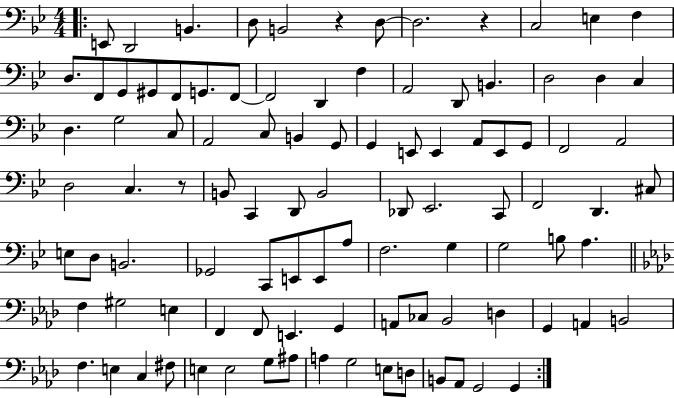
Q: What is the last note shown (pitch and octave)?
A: G2